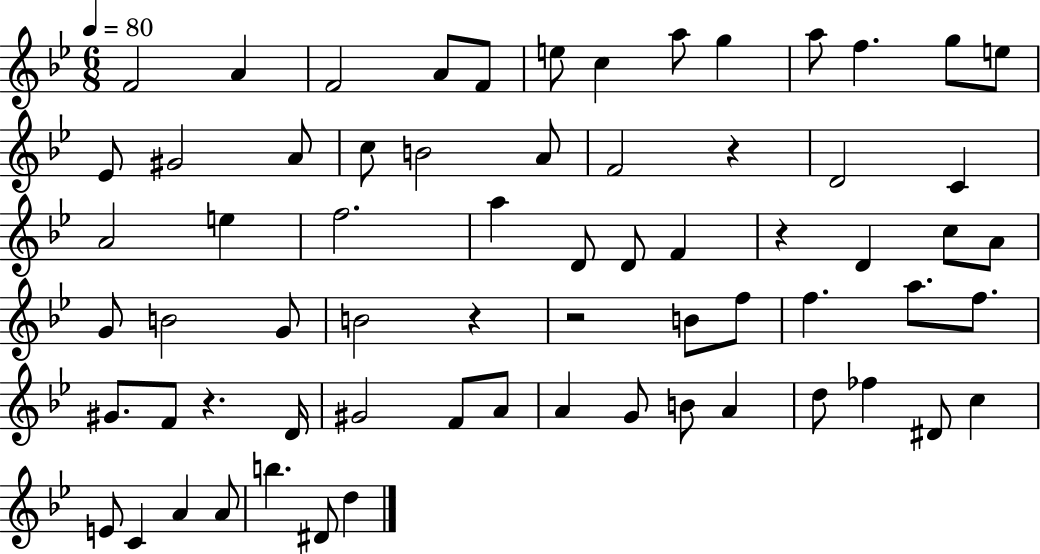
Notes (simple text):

F4/h A4/q F4/h A4/e F4/e E5/e C5/q A5/e G5/q A5/e F5/q. G5/e E5/e Eb4/e G#4/h A4/e C5/e B4/h A4/e F4/h R/q D4/h C4/q A4/h E5/q F5/h. A5/q D4/e D4/e F4/q R/q D4/q C5/e A4/e G4/e B4/h G4/e B4/h R/q R/h B4/e F5/e F5/q. A5/e. F5/e. G#4/e. F4/e R/q. D4/s G#4/h F4/e A4/e A4/q G4/e B4/e A4/q D5/e Fb5/q D#4/e C5/q E4/e C4/q A4/q A4/e B5/q. D#4/e D5/q